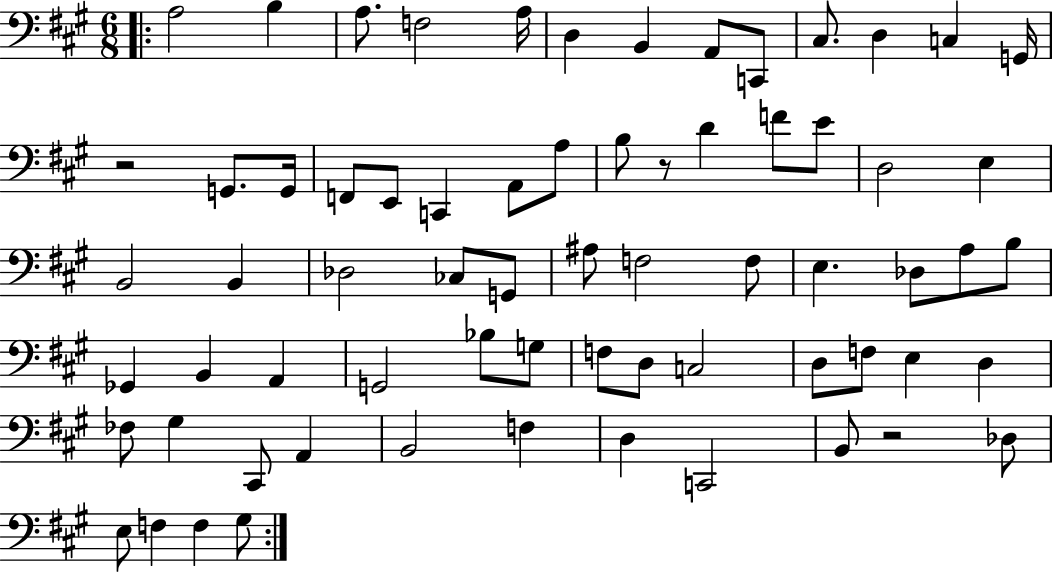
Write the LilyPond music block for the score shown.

{
  \clef bass
  \numericTimeSignature
  \time 6/8
  \key a \major
  \repeat volta 2 { \bar ".|:" a2 b4 | a8. f2 a16 | d4 b,4 a,8 c,8 | cis8. d4 c4 g,16 | \break r2 g,8. g,16 | f,8 e,8 c,4 a,8 a8 | b8 r8 d'4 f'8 e'8 | d2 e4 | \break b,2 b,4 | des2 ces8 g,8 | ais8 f2 f8 | e4. des8 a8 b8 | \break ges,4 b,4 a,4 | g,2 bes8 g8 | f8 d8 c2 | d8 f8 e4 d4 | \break fes8 gis4 cis,8 a,4 | b,2 f4 | d4 c,2 | b,8 r2 des8 | \break e8 f4 f4 gis8 | }
}